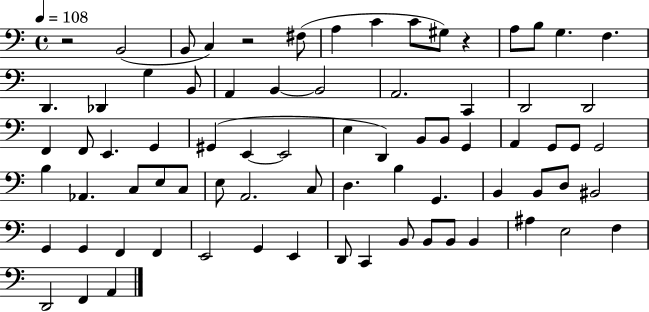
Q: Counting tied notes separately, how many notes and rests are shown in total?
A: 76